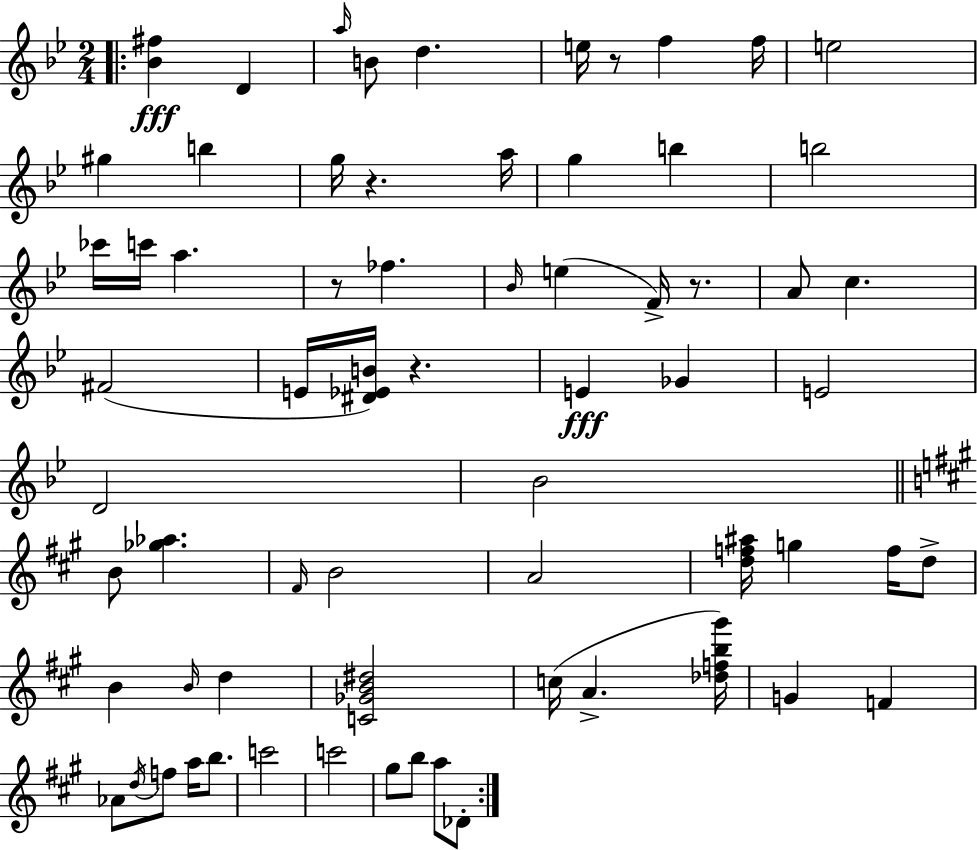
{
  \clef treble
  \numericTimeSignature
  \time 2/4
  \key g \minor
  \repeat volta 2 { \bar ".|:" <bes' fis''>4\fff d'4 | \grace { a''16 } b'8 d''4. | e''16 r8 f''4 f''16 | e''2 | \break gis''4 b''4 | g''16 r4. a''16 | g''4 b''4 | b''2 | \break ces'''16 c'''16 a''4. | r8 fes''4. | \grace { bes'16 }( e''4 f'16->) r8. | a'8 c''4. | \break fis'2( | e'16 <dis' ees' b'>16) r4. | e'4\fff ges'4 | e'2 | \break d'2 | bes'2 | \bar "||" \break \key a \major b'8 <ges'' aes''>4. | \grace { fis'16 } b'2 | a'2 | <d'' f'' ais''>16 g''4 f''16 d''8-> | \break b'4 \grace { b'16 } d''4 | <c' ges' b' dis''>2 | c''16( a'4.-> <des'' f'' b'' gis'''>16) | g'4 f'4 | \break aes'8 \acciaccatura { d''16 } f''8 a''16 b''8. | c'''2 | c'''2 | gis''8 b''8 a''8 des'8-. | \break }
}